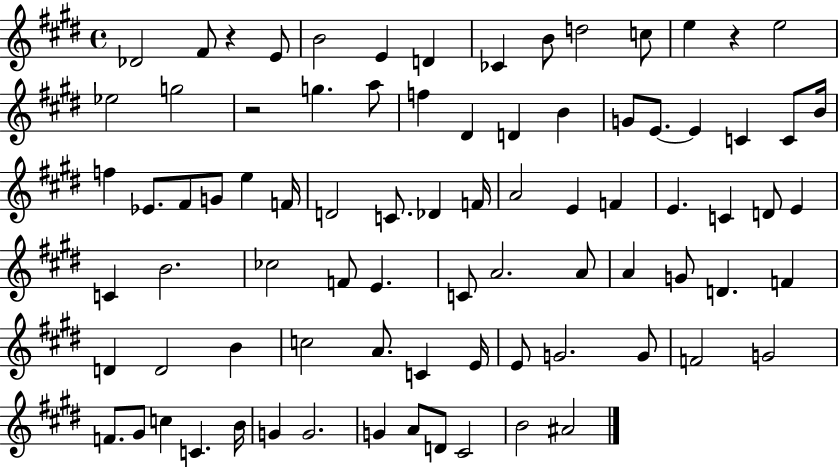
Db4/h F#4/e R/q E4/e B4/h E4/q D4/q Cb4/q B4/e D5/h C5/e E5/q R/q E5/h Eb5/h G5/h R/h G5/q. A5/e F5/q D#4/q D4/q B4/q G4/e E4/e. E4/q C4/q C4/e B4/s F5/q Eb4/e. F#4/e G4/e E5/q F4/s D4/h C4/e. Db4/q F4/s A4/h E4/q F4/q E4/q. C4/q D4/e E4/q C4/q B4/h. Cb5/h F4/e E4/q. C4/e A4/h. A4/e A4/q G4/e D4/q. F4/q D4/q D4/h B4/q C5/h A4/e. C4/q E4/s E4/e G4/h. G4/e F4/h G4/h F4/e. G#4/e C5/q C4/q. B4/s G4/q G4/h. G4/q A4/e D4/e C#4/h B4/h A#4/h